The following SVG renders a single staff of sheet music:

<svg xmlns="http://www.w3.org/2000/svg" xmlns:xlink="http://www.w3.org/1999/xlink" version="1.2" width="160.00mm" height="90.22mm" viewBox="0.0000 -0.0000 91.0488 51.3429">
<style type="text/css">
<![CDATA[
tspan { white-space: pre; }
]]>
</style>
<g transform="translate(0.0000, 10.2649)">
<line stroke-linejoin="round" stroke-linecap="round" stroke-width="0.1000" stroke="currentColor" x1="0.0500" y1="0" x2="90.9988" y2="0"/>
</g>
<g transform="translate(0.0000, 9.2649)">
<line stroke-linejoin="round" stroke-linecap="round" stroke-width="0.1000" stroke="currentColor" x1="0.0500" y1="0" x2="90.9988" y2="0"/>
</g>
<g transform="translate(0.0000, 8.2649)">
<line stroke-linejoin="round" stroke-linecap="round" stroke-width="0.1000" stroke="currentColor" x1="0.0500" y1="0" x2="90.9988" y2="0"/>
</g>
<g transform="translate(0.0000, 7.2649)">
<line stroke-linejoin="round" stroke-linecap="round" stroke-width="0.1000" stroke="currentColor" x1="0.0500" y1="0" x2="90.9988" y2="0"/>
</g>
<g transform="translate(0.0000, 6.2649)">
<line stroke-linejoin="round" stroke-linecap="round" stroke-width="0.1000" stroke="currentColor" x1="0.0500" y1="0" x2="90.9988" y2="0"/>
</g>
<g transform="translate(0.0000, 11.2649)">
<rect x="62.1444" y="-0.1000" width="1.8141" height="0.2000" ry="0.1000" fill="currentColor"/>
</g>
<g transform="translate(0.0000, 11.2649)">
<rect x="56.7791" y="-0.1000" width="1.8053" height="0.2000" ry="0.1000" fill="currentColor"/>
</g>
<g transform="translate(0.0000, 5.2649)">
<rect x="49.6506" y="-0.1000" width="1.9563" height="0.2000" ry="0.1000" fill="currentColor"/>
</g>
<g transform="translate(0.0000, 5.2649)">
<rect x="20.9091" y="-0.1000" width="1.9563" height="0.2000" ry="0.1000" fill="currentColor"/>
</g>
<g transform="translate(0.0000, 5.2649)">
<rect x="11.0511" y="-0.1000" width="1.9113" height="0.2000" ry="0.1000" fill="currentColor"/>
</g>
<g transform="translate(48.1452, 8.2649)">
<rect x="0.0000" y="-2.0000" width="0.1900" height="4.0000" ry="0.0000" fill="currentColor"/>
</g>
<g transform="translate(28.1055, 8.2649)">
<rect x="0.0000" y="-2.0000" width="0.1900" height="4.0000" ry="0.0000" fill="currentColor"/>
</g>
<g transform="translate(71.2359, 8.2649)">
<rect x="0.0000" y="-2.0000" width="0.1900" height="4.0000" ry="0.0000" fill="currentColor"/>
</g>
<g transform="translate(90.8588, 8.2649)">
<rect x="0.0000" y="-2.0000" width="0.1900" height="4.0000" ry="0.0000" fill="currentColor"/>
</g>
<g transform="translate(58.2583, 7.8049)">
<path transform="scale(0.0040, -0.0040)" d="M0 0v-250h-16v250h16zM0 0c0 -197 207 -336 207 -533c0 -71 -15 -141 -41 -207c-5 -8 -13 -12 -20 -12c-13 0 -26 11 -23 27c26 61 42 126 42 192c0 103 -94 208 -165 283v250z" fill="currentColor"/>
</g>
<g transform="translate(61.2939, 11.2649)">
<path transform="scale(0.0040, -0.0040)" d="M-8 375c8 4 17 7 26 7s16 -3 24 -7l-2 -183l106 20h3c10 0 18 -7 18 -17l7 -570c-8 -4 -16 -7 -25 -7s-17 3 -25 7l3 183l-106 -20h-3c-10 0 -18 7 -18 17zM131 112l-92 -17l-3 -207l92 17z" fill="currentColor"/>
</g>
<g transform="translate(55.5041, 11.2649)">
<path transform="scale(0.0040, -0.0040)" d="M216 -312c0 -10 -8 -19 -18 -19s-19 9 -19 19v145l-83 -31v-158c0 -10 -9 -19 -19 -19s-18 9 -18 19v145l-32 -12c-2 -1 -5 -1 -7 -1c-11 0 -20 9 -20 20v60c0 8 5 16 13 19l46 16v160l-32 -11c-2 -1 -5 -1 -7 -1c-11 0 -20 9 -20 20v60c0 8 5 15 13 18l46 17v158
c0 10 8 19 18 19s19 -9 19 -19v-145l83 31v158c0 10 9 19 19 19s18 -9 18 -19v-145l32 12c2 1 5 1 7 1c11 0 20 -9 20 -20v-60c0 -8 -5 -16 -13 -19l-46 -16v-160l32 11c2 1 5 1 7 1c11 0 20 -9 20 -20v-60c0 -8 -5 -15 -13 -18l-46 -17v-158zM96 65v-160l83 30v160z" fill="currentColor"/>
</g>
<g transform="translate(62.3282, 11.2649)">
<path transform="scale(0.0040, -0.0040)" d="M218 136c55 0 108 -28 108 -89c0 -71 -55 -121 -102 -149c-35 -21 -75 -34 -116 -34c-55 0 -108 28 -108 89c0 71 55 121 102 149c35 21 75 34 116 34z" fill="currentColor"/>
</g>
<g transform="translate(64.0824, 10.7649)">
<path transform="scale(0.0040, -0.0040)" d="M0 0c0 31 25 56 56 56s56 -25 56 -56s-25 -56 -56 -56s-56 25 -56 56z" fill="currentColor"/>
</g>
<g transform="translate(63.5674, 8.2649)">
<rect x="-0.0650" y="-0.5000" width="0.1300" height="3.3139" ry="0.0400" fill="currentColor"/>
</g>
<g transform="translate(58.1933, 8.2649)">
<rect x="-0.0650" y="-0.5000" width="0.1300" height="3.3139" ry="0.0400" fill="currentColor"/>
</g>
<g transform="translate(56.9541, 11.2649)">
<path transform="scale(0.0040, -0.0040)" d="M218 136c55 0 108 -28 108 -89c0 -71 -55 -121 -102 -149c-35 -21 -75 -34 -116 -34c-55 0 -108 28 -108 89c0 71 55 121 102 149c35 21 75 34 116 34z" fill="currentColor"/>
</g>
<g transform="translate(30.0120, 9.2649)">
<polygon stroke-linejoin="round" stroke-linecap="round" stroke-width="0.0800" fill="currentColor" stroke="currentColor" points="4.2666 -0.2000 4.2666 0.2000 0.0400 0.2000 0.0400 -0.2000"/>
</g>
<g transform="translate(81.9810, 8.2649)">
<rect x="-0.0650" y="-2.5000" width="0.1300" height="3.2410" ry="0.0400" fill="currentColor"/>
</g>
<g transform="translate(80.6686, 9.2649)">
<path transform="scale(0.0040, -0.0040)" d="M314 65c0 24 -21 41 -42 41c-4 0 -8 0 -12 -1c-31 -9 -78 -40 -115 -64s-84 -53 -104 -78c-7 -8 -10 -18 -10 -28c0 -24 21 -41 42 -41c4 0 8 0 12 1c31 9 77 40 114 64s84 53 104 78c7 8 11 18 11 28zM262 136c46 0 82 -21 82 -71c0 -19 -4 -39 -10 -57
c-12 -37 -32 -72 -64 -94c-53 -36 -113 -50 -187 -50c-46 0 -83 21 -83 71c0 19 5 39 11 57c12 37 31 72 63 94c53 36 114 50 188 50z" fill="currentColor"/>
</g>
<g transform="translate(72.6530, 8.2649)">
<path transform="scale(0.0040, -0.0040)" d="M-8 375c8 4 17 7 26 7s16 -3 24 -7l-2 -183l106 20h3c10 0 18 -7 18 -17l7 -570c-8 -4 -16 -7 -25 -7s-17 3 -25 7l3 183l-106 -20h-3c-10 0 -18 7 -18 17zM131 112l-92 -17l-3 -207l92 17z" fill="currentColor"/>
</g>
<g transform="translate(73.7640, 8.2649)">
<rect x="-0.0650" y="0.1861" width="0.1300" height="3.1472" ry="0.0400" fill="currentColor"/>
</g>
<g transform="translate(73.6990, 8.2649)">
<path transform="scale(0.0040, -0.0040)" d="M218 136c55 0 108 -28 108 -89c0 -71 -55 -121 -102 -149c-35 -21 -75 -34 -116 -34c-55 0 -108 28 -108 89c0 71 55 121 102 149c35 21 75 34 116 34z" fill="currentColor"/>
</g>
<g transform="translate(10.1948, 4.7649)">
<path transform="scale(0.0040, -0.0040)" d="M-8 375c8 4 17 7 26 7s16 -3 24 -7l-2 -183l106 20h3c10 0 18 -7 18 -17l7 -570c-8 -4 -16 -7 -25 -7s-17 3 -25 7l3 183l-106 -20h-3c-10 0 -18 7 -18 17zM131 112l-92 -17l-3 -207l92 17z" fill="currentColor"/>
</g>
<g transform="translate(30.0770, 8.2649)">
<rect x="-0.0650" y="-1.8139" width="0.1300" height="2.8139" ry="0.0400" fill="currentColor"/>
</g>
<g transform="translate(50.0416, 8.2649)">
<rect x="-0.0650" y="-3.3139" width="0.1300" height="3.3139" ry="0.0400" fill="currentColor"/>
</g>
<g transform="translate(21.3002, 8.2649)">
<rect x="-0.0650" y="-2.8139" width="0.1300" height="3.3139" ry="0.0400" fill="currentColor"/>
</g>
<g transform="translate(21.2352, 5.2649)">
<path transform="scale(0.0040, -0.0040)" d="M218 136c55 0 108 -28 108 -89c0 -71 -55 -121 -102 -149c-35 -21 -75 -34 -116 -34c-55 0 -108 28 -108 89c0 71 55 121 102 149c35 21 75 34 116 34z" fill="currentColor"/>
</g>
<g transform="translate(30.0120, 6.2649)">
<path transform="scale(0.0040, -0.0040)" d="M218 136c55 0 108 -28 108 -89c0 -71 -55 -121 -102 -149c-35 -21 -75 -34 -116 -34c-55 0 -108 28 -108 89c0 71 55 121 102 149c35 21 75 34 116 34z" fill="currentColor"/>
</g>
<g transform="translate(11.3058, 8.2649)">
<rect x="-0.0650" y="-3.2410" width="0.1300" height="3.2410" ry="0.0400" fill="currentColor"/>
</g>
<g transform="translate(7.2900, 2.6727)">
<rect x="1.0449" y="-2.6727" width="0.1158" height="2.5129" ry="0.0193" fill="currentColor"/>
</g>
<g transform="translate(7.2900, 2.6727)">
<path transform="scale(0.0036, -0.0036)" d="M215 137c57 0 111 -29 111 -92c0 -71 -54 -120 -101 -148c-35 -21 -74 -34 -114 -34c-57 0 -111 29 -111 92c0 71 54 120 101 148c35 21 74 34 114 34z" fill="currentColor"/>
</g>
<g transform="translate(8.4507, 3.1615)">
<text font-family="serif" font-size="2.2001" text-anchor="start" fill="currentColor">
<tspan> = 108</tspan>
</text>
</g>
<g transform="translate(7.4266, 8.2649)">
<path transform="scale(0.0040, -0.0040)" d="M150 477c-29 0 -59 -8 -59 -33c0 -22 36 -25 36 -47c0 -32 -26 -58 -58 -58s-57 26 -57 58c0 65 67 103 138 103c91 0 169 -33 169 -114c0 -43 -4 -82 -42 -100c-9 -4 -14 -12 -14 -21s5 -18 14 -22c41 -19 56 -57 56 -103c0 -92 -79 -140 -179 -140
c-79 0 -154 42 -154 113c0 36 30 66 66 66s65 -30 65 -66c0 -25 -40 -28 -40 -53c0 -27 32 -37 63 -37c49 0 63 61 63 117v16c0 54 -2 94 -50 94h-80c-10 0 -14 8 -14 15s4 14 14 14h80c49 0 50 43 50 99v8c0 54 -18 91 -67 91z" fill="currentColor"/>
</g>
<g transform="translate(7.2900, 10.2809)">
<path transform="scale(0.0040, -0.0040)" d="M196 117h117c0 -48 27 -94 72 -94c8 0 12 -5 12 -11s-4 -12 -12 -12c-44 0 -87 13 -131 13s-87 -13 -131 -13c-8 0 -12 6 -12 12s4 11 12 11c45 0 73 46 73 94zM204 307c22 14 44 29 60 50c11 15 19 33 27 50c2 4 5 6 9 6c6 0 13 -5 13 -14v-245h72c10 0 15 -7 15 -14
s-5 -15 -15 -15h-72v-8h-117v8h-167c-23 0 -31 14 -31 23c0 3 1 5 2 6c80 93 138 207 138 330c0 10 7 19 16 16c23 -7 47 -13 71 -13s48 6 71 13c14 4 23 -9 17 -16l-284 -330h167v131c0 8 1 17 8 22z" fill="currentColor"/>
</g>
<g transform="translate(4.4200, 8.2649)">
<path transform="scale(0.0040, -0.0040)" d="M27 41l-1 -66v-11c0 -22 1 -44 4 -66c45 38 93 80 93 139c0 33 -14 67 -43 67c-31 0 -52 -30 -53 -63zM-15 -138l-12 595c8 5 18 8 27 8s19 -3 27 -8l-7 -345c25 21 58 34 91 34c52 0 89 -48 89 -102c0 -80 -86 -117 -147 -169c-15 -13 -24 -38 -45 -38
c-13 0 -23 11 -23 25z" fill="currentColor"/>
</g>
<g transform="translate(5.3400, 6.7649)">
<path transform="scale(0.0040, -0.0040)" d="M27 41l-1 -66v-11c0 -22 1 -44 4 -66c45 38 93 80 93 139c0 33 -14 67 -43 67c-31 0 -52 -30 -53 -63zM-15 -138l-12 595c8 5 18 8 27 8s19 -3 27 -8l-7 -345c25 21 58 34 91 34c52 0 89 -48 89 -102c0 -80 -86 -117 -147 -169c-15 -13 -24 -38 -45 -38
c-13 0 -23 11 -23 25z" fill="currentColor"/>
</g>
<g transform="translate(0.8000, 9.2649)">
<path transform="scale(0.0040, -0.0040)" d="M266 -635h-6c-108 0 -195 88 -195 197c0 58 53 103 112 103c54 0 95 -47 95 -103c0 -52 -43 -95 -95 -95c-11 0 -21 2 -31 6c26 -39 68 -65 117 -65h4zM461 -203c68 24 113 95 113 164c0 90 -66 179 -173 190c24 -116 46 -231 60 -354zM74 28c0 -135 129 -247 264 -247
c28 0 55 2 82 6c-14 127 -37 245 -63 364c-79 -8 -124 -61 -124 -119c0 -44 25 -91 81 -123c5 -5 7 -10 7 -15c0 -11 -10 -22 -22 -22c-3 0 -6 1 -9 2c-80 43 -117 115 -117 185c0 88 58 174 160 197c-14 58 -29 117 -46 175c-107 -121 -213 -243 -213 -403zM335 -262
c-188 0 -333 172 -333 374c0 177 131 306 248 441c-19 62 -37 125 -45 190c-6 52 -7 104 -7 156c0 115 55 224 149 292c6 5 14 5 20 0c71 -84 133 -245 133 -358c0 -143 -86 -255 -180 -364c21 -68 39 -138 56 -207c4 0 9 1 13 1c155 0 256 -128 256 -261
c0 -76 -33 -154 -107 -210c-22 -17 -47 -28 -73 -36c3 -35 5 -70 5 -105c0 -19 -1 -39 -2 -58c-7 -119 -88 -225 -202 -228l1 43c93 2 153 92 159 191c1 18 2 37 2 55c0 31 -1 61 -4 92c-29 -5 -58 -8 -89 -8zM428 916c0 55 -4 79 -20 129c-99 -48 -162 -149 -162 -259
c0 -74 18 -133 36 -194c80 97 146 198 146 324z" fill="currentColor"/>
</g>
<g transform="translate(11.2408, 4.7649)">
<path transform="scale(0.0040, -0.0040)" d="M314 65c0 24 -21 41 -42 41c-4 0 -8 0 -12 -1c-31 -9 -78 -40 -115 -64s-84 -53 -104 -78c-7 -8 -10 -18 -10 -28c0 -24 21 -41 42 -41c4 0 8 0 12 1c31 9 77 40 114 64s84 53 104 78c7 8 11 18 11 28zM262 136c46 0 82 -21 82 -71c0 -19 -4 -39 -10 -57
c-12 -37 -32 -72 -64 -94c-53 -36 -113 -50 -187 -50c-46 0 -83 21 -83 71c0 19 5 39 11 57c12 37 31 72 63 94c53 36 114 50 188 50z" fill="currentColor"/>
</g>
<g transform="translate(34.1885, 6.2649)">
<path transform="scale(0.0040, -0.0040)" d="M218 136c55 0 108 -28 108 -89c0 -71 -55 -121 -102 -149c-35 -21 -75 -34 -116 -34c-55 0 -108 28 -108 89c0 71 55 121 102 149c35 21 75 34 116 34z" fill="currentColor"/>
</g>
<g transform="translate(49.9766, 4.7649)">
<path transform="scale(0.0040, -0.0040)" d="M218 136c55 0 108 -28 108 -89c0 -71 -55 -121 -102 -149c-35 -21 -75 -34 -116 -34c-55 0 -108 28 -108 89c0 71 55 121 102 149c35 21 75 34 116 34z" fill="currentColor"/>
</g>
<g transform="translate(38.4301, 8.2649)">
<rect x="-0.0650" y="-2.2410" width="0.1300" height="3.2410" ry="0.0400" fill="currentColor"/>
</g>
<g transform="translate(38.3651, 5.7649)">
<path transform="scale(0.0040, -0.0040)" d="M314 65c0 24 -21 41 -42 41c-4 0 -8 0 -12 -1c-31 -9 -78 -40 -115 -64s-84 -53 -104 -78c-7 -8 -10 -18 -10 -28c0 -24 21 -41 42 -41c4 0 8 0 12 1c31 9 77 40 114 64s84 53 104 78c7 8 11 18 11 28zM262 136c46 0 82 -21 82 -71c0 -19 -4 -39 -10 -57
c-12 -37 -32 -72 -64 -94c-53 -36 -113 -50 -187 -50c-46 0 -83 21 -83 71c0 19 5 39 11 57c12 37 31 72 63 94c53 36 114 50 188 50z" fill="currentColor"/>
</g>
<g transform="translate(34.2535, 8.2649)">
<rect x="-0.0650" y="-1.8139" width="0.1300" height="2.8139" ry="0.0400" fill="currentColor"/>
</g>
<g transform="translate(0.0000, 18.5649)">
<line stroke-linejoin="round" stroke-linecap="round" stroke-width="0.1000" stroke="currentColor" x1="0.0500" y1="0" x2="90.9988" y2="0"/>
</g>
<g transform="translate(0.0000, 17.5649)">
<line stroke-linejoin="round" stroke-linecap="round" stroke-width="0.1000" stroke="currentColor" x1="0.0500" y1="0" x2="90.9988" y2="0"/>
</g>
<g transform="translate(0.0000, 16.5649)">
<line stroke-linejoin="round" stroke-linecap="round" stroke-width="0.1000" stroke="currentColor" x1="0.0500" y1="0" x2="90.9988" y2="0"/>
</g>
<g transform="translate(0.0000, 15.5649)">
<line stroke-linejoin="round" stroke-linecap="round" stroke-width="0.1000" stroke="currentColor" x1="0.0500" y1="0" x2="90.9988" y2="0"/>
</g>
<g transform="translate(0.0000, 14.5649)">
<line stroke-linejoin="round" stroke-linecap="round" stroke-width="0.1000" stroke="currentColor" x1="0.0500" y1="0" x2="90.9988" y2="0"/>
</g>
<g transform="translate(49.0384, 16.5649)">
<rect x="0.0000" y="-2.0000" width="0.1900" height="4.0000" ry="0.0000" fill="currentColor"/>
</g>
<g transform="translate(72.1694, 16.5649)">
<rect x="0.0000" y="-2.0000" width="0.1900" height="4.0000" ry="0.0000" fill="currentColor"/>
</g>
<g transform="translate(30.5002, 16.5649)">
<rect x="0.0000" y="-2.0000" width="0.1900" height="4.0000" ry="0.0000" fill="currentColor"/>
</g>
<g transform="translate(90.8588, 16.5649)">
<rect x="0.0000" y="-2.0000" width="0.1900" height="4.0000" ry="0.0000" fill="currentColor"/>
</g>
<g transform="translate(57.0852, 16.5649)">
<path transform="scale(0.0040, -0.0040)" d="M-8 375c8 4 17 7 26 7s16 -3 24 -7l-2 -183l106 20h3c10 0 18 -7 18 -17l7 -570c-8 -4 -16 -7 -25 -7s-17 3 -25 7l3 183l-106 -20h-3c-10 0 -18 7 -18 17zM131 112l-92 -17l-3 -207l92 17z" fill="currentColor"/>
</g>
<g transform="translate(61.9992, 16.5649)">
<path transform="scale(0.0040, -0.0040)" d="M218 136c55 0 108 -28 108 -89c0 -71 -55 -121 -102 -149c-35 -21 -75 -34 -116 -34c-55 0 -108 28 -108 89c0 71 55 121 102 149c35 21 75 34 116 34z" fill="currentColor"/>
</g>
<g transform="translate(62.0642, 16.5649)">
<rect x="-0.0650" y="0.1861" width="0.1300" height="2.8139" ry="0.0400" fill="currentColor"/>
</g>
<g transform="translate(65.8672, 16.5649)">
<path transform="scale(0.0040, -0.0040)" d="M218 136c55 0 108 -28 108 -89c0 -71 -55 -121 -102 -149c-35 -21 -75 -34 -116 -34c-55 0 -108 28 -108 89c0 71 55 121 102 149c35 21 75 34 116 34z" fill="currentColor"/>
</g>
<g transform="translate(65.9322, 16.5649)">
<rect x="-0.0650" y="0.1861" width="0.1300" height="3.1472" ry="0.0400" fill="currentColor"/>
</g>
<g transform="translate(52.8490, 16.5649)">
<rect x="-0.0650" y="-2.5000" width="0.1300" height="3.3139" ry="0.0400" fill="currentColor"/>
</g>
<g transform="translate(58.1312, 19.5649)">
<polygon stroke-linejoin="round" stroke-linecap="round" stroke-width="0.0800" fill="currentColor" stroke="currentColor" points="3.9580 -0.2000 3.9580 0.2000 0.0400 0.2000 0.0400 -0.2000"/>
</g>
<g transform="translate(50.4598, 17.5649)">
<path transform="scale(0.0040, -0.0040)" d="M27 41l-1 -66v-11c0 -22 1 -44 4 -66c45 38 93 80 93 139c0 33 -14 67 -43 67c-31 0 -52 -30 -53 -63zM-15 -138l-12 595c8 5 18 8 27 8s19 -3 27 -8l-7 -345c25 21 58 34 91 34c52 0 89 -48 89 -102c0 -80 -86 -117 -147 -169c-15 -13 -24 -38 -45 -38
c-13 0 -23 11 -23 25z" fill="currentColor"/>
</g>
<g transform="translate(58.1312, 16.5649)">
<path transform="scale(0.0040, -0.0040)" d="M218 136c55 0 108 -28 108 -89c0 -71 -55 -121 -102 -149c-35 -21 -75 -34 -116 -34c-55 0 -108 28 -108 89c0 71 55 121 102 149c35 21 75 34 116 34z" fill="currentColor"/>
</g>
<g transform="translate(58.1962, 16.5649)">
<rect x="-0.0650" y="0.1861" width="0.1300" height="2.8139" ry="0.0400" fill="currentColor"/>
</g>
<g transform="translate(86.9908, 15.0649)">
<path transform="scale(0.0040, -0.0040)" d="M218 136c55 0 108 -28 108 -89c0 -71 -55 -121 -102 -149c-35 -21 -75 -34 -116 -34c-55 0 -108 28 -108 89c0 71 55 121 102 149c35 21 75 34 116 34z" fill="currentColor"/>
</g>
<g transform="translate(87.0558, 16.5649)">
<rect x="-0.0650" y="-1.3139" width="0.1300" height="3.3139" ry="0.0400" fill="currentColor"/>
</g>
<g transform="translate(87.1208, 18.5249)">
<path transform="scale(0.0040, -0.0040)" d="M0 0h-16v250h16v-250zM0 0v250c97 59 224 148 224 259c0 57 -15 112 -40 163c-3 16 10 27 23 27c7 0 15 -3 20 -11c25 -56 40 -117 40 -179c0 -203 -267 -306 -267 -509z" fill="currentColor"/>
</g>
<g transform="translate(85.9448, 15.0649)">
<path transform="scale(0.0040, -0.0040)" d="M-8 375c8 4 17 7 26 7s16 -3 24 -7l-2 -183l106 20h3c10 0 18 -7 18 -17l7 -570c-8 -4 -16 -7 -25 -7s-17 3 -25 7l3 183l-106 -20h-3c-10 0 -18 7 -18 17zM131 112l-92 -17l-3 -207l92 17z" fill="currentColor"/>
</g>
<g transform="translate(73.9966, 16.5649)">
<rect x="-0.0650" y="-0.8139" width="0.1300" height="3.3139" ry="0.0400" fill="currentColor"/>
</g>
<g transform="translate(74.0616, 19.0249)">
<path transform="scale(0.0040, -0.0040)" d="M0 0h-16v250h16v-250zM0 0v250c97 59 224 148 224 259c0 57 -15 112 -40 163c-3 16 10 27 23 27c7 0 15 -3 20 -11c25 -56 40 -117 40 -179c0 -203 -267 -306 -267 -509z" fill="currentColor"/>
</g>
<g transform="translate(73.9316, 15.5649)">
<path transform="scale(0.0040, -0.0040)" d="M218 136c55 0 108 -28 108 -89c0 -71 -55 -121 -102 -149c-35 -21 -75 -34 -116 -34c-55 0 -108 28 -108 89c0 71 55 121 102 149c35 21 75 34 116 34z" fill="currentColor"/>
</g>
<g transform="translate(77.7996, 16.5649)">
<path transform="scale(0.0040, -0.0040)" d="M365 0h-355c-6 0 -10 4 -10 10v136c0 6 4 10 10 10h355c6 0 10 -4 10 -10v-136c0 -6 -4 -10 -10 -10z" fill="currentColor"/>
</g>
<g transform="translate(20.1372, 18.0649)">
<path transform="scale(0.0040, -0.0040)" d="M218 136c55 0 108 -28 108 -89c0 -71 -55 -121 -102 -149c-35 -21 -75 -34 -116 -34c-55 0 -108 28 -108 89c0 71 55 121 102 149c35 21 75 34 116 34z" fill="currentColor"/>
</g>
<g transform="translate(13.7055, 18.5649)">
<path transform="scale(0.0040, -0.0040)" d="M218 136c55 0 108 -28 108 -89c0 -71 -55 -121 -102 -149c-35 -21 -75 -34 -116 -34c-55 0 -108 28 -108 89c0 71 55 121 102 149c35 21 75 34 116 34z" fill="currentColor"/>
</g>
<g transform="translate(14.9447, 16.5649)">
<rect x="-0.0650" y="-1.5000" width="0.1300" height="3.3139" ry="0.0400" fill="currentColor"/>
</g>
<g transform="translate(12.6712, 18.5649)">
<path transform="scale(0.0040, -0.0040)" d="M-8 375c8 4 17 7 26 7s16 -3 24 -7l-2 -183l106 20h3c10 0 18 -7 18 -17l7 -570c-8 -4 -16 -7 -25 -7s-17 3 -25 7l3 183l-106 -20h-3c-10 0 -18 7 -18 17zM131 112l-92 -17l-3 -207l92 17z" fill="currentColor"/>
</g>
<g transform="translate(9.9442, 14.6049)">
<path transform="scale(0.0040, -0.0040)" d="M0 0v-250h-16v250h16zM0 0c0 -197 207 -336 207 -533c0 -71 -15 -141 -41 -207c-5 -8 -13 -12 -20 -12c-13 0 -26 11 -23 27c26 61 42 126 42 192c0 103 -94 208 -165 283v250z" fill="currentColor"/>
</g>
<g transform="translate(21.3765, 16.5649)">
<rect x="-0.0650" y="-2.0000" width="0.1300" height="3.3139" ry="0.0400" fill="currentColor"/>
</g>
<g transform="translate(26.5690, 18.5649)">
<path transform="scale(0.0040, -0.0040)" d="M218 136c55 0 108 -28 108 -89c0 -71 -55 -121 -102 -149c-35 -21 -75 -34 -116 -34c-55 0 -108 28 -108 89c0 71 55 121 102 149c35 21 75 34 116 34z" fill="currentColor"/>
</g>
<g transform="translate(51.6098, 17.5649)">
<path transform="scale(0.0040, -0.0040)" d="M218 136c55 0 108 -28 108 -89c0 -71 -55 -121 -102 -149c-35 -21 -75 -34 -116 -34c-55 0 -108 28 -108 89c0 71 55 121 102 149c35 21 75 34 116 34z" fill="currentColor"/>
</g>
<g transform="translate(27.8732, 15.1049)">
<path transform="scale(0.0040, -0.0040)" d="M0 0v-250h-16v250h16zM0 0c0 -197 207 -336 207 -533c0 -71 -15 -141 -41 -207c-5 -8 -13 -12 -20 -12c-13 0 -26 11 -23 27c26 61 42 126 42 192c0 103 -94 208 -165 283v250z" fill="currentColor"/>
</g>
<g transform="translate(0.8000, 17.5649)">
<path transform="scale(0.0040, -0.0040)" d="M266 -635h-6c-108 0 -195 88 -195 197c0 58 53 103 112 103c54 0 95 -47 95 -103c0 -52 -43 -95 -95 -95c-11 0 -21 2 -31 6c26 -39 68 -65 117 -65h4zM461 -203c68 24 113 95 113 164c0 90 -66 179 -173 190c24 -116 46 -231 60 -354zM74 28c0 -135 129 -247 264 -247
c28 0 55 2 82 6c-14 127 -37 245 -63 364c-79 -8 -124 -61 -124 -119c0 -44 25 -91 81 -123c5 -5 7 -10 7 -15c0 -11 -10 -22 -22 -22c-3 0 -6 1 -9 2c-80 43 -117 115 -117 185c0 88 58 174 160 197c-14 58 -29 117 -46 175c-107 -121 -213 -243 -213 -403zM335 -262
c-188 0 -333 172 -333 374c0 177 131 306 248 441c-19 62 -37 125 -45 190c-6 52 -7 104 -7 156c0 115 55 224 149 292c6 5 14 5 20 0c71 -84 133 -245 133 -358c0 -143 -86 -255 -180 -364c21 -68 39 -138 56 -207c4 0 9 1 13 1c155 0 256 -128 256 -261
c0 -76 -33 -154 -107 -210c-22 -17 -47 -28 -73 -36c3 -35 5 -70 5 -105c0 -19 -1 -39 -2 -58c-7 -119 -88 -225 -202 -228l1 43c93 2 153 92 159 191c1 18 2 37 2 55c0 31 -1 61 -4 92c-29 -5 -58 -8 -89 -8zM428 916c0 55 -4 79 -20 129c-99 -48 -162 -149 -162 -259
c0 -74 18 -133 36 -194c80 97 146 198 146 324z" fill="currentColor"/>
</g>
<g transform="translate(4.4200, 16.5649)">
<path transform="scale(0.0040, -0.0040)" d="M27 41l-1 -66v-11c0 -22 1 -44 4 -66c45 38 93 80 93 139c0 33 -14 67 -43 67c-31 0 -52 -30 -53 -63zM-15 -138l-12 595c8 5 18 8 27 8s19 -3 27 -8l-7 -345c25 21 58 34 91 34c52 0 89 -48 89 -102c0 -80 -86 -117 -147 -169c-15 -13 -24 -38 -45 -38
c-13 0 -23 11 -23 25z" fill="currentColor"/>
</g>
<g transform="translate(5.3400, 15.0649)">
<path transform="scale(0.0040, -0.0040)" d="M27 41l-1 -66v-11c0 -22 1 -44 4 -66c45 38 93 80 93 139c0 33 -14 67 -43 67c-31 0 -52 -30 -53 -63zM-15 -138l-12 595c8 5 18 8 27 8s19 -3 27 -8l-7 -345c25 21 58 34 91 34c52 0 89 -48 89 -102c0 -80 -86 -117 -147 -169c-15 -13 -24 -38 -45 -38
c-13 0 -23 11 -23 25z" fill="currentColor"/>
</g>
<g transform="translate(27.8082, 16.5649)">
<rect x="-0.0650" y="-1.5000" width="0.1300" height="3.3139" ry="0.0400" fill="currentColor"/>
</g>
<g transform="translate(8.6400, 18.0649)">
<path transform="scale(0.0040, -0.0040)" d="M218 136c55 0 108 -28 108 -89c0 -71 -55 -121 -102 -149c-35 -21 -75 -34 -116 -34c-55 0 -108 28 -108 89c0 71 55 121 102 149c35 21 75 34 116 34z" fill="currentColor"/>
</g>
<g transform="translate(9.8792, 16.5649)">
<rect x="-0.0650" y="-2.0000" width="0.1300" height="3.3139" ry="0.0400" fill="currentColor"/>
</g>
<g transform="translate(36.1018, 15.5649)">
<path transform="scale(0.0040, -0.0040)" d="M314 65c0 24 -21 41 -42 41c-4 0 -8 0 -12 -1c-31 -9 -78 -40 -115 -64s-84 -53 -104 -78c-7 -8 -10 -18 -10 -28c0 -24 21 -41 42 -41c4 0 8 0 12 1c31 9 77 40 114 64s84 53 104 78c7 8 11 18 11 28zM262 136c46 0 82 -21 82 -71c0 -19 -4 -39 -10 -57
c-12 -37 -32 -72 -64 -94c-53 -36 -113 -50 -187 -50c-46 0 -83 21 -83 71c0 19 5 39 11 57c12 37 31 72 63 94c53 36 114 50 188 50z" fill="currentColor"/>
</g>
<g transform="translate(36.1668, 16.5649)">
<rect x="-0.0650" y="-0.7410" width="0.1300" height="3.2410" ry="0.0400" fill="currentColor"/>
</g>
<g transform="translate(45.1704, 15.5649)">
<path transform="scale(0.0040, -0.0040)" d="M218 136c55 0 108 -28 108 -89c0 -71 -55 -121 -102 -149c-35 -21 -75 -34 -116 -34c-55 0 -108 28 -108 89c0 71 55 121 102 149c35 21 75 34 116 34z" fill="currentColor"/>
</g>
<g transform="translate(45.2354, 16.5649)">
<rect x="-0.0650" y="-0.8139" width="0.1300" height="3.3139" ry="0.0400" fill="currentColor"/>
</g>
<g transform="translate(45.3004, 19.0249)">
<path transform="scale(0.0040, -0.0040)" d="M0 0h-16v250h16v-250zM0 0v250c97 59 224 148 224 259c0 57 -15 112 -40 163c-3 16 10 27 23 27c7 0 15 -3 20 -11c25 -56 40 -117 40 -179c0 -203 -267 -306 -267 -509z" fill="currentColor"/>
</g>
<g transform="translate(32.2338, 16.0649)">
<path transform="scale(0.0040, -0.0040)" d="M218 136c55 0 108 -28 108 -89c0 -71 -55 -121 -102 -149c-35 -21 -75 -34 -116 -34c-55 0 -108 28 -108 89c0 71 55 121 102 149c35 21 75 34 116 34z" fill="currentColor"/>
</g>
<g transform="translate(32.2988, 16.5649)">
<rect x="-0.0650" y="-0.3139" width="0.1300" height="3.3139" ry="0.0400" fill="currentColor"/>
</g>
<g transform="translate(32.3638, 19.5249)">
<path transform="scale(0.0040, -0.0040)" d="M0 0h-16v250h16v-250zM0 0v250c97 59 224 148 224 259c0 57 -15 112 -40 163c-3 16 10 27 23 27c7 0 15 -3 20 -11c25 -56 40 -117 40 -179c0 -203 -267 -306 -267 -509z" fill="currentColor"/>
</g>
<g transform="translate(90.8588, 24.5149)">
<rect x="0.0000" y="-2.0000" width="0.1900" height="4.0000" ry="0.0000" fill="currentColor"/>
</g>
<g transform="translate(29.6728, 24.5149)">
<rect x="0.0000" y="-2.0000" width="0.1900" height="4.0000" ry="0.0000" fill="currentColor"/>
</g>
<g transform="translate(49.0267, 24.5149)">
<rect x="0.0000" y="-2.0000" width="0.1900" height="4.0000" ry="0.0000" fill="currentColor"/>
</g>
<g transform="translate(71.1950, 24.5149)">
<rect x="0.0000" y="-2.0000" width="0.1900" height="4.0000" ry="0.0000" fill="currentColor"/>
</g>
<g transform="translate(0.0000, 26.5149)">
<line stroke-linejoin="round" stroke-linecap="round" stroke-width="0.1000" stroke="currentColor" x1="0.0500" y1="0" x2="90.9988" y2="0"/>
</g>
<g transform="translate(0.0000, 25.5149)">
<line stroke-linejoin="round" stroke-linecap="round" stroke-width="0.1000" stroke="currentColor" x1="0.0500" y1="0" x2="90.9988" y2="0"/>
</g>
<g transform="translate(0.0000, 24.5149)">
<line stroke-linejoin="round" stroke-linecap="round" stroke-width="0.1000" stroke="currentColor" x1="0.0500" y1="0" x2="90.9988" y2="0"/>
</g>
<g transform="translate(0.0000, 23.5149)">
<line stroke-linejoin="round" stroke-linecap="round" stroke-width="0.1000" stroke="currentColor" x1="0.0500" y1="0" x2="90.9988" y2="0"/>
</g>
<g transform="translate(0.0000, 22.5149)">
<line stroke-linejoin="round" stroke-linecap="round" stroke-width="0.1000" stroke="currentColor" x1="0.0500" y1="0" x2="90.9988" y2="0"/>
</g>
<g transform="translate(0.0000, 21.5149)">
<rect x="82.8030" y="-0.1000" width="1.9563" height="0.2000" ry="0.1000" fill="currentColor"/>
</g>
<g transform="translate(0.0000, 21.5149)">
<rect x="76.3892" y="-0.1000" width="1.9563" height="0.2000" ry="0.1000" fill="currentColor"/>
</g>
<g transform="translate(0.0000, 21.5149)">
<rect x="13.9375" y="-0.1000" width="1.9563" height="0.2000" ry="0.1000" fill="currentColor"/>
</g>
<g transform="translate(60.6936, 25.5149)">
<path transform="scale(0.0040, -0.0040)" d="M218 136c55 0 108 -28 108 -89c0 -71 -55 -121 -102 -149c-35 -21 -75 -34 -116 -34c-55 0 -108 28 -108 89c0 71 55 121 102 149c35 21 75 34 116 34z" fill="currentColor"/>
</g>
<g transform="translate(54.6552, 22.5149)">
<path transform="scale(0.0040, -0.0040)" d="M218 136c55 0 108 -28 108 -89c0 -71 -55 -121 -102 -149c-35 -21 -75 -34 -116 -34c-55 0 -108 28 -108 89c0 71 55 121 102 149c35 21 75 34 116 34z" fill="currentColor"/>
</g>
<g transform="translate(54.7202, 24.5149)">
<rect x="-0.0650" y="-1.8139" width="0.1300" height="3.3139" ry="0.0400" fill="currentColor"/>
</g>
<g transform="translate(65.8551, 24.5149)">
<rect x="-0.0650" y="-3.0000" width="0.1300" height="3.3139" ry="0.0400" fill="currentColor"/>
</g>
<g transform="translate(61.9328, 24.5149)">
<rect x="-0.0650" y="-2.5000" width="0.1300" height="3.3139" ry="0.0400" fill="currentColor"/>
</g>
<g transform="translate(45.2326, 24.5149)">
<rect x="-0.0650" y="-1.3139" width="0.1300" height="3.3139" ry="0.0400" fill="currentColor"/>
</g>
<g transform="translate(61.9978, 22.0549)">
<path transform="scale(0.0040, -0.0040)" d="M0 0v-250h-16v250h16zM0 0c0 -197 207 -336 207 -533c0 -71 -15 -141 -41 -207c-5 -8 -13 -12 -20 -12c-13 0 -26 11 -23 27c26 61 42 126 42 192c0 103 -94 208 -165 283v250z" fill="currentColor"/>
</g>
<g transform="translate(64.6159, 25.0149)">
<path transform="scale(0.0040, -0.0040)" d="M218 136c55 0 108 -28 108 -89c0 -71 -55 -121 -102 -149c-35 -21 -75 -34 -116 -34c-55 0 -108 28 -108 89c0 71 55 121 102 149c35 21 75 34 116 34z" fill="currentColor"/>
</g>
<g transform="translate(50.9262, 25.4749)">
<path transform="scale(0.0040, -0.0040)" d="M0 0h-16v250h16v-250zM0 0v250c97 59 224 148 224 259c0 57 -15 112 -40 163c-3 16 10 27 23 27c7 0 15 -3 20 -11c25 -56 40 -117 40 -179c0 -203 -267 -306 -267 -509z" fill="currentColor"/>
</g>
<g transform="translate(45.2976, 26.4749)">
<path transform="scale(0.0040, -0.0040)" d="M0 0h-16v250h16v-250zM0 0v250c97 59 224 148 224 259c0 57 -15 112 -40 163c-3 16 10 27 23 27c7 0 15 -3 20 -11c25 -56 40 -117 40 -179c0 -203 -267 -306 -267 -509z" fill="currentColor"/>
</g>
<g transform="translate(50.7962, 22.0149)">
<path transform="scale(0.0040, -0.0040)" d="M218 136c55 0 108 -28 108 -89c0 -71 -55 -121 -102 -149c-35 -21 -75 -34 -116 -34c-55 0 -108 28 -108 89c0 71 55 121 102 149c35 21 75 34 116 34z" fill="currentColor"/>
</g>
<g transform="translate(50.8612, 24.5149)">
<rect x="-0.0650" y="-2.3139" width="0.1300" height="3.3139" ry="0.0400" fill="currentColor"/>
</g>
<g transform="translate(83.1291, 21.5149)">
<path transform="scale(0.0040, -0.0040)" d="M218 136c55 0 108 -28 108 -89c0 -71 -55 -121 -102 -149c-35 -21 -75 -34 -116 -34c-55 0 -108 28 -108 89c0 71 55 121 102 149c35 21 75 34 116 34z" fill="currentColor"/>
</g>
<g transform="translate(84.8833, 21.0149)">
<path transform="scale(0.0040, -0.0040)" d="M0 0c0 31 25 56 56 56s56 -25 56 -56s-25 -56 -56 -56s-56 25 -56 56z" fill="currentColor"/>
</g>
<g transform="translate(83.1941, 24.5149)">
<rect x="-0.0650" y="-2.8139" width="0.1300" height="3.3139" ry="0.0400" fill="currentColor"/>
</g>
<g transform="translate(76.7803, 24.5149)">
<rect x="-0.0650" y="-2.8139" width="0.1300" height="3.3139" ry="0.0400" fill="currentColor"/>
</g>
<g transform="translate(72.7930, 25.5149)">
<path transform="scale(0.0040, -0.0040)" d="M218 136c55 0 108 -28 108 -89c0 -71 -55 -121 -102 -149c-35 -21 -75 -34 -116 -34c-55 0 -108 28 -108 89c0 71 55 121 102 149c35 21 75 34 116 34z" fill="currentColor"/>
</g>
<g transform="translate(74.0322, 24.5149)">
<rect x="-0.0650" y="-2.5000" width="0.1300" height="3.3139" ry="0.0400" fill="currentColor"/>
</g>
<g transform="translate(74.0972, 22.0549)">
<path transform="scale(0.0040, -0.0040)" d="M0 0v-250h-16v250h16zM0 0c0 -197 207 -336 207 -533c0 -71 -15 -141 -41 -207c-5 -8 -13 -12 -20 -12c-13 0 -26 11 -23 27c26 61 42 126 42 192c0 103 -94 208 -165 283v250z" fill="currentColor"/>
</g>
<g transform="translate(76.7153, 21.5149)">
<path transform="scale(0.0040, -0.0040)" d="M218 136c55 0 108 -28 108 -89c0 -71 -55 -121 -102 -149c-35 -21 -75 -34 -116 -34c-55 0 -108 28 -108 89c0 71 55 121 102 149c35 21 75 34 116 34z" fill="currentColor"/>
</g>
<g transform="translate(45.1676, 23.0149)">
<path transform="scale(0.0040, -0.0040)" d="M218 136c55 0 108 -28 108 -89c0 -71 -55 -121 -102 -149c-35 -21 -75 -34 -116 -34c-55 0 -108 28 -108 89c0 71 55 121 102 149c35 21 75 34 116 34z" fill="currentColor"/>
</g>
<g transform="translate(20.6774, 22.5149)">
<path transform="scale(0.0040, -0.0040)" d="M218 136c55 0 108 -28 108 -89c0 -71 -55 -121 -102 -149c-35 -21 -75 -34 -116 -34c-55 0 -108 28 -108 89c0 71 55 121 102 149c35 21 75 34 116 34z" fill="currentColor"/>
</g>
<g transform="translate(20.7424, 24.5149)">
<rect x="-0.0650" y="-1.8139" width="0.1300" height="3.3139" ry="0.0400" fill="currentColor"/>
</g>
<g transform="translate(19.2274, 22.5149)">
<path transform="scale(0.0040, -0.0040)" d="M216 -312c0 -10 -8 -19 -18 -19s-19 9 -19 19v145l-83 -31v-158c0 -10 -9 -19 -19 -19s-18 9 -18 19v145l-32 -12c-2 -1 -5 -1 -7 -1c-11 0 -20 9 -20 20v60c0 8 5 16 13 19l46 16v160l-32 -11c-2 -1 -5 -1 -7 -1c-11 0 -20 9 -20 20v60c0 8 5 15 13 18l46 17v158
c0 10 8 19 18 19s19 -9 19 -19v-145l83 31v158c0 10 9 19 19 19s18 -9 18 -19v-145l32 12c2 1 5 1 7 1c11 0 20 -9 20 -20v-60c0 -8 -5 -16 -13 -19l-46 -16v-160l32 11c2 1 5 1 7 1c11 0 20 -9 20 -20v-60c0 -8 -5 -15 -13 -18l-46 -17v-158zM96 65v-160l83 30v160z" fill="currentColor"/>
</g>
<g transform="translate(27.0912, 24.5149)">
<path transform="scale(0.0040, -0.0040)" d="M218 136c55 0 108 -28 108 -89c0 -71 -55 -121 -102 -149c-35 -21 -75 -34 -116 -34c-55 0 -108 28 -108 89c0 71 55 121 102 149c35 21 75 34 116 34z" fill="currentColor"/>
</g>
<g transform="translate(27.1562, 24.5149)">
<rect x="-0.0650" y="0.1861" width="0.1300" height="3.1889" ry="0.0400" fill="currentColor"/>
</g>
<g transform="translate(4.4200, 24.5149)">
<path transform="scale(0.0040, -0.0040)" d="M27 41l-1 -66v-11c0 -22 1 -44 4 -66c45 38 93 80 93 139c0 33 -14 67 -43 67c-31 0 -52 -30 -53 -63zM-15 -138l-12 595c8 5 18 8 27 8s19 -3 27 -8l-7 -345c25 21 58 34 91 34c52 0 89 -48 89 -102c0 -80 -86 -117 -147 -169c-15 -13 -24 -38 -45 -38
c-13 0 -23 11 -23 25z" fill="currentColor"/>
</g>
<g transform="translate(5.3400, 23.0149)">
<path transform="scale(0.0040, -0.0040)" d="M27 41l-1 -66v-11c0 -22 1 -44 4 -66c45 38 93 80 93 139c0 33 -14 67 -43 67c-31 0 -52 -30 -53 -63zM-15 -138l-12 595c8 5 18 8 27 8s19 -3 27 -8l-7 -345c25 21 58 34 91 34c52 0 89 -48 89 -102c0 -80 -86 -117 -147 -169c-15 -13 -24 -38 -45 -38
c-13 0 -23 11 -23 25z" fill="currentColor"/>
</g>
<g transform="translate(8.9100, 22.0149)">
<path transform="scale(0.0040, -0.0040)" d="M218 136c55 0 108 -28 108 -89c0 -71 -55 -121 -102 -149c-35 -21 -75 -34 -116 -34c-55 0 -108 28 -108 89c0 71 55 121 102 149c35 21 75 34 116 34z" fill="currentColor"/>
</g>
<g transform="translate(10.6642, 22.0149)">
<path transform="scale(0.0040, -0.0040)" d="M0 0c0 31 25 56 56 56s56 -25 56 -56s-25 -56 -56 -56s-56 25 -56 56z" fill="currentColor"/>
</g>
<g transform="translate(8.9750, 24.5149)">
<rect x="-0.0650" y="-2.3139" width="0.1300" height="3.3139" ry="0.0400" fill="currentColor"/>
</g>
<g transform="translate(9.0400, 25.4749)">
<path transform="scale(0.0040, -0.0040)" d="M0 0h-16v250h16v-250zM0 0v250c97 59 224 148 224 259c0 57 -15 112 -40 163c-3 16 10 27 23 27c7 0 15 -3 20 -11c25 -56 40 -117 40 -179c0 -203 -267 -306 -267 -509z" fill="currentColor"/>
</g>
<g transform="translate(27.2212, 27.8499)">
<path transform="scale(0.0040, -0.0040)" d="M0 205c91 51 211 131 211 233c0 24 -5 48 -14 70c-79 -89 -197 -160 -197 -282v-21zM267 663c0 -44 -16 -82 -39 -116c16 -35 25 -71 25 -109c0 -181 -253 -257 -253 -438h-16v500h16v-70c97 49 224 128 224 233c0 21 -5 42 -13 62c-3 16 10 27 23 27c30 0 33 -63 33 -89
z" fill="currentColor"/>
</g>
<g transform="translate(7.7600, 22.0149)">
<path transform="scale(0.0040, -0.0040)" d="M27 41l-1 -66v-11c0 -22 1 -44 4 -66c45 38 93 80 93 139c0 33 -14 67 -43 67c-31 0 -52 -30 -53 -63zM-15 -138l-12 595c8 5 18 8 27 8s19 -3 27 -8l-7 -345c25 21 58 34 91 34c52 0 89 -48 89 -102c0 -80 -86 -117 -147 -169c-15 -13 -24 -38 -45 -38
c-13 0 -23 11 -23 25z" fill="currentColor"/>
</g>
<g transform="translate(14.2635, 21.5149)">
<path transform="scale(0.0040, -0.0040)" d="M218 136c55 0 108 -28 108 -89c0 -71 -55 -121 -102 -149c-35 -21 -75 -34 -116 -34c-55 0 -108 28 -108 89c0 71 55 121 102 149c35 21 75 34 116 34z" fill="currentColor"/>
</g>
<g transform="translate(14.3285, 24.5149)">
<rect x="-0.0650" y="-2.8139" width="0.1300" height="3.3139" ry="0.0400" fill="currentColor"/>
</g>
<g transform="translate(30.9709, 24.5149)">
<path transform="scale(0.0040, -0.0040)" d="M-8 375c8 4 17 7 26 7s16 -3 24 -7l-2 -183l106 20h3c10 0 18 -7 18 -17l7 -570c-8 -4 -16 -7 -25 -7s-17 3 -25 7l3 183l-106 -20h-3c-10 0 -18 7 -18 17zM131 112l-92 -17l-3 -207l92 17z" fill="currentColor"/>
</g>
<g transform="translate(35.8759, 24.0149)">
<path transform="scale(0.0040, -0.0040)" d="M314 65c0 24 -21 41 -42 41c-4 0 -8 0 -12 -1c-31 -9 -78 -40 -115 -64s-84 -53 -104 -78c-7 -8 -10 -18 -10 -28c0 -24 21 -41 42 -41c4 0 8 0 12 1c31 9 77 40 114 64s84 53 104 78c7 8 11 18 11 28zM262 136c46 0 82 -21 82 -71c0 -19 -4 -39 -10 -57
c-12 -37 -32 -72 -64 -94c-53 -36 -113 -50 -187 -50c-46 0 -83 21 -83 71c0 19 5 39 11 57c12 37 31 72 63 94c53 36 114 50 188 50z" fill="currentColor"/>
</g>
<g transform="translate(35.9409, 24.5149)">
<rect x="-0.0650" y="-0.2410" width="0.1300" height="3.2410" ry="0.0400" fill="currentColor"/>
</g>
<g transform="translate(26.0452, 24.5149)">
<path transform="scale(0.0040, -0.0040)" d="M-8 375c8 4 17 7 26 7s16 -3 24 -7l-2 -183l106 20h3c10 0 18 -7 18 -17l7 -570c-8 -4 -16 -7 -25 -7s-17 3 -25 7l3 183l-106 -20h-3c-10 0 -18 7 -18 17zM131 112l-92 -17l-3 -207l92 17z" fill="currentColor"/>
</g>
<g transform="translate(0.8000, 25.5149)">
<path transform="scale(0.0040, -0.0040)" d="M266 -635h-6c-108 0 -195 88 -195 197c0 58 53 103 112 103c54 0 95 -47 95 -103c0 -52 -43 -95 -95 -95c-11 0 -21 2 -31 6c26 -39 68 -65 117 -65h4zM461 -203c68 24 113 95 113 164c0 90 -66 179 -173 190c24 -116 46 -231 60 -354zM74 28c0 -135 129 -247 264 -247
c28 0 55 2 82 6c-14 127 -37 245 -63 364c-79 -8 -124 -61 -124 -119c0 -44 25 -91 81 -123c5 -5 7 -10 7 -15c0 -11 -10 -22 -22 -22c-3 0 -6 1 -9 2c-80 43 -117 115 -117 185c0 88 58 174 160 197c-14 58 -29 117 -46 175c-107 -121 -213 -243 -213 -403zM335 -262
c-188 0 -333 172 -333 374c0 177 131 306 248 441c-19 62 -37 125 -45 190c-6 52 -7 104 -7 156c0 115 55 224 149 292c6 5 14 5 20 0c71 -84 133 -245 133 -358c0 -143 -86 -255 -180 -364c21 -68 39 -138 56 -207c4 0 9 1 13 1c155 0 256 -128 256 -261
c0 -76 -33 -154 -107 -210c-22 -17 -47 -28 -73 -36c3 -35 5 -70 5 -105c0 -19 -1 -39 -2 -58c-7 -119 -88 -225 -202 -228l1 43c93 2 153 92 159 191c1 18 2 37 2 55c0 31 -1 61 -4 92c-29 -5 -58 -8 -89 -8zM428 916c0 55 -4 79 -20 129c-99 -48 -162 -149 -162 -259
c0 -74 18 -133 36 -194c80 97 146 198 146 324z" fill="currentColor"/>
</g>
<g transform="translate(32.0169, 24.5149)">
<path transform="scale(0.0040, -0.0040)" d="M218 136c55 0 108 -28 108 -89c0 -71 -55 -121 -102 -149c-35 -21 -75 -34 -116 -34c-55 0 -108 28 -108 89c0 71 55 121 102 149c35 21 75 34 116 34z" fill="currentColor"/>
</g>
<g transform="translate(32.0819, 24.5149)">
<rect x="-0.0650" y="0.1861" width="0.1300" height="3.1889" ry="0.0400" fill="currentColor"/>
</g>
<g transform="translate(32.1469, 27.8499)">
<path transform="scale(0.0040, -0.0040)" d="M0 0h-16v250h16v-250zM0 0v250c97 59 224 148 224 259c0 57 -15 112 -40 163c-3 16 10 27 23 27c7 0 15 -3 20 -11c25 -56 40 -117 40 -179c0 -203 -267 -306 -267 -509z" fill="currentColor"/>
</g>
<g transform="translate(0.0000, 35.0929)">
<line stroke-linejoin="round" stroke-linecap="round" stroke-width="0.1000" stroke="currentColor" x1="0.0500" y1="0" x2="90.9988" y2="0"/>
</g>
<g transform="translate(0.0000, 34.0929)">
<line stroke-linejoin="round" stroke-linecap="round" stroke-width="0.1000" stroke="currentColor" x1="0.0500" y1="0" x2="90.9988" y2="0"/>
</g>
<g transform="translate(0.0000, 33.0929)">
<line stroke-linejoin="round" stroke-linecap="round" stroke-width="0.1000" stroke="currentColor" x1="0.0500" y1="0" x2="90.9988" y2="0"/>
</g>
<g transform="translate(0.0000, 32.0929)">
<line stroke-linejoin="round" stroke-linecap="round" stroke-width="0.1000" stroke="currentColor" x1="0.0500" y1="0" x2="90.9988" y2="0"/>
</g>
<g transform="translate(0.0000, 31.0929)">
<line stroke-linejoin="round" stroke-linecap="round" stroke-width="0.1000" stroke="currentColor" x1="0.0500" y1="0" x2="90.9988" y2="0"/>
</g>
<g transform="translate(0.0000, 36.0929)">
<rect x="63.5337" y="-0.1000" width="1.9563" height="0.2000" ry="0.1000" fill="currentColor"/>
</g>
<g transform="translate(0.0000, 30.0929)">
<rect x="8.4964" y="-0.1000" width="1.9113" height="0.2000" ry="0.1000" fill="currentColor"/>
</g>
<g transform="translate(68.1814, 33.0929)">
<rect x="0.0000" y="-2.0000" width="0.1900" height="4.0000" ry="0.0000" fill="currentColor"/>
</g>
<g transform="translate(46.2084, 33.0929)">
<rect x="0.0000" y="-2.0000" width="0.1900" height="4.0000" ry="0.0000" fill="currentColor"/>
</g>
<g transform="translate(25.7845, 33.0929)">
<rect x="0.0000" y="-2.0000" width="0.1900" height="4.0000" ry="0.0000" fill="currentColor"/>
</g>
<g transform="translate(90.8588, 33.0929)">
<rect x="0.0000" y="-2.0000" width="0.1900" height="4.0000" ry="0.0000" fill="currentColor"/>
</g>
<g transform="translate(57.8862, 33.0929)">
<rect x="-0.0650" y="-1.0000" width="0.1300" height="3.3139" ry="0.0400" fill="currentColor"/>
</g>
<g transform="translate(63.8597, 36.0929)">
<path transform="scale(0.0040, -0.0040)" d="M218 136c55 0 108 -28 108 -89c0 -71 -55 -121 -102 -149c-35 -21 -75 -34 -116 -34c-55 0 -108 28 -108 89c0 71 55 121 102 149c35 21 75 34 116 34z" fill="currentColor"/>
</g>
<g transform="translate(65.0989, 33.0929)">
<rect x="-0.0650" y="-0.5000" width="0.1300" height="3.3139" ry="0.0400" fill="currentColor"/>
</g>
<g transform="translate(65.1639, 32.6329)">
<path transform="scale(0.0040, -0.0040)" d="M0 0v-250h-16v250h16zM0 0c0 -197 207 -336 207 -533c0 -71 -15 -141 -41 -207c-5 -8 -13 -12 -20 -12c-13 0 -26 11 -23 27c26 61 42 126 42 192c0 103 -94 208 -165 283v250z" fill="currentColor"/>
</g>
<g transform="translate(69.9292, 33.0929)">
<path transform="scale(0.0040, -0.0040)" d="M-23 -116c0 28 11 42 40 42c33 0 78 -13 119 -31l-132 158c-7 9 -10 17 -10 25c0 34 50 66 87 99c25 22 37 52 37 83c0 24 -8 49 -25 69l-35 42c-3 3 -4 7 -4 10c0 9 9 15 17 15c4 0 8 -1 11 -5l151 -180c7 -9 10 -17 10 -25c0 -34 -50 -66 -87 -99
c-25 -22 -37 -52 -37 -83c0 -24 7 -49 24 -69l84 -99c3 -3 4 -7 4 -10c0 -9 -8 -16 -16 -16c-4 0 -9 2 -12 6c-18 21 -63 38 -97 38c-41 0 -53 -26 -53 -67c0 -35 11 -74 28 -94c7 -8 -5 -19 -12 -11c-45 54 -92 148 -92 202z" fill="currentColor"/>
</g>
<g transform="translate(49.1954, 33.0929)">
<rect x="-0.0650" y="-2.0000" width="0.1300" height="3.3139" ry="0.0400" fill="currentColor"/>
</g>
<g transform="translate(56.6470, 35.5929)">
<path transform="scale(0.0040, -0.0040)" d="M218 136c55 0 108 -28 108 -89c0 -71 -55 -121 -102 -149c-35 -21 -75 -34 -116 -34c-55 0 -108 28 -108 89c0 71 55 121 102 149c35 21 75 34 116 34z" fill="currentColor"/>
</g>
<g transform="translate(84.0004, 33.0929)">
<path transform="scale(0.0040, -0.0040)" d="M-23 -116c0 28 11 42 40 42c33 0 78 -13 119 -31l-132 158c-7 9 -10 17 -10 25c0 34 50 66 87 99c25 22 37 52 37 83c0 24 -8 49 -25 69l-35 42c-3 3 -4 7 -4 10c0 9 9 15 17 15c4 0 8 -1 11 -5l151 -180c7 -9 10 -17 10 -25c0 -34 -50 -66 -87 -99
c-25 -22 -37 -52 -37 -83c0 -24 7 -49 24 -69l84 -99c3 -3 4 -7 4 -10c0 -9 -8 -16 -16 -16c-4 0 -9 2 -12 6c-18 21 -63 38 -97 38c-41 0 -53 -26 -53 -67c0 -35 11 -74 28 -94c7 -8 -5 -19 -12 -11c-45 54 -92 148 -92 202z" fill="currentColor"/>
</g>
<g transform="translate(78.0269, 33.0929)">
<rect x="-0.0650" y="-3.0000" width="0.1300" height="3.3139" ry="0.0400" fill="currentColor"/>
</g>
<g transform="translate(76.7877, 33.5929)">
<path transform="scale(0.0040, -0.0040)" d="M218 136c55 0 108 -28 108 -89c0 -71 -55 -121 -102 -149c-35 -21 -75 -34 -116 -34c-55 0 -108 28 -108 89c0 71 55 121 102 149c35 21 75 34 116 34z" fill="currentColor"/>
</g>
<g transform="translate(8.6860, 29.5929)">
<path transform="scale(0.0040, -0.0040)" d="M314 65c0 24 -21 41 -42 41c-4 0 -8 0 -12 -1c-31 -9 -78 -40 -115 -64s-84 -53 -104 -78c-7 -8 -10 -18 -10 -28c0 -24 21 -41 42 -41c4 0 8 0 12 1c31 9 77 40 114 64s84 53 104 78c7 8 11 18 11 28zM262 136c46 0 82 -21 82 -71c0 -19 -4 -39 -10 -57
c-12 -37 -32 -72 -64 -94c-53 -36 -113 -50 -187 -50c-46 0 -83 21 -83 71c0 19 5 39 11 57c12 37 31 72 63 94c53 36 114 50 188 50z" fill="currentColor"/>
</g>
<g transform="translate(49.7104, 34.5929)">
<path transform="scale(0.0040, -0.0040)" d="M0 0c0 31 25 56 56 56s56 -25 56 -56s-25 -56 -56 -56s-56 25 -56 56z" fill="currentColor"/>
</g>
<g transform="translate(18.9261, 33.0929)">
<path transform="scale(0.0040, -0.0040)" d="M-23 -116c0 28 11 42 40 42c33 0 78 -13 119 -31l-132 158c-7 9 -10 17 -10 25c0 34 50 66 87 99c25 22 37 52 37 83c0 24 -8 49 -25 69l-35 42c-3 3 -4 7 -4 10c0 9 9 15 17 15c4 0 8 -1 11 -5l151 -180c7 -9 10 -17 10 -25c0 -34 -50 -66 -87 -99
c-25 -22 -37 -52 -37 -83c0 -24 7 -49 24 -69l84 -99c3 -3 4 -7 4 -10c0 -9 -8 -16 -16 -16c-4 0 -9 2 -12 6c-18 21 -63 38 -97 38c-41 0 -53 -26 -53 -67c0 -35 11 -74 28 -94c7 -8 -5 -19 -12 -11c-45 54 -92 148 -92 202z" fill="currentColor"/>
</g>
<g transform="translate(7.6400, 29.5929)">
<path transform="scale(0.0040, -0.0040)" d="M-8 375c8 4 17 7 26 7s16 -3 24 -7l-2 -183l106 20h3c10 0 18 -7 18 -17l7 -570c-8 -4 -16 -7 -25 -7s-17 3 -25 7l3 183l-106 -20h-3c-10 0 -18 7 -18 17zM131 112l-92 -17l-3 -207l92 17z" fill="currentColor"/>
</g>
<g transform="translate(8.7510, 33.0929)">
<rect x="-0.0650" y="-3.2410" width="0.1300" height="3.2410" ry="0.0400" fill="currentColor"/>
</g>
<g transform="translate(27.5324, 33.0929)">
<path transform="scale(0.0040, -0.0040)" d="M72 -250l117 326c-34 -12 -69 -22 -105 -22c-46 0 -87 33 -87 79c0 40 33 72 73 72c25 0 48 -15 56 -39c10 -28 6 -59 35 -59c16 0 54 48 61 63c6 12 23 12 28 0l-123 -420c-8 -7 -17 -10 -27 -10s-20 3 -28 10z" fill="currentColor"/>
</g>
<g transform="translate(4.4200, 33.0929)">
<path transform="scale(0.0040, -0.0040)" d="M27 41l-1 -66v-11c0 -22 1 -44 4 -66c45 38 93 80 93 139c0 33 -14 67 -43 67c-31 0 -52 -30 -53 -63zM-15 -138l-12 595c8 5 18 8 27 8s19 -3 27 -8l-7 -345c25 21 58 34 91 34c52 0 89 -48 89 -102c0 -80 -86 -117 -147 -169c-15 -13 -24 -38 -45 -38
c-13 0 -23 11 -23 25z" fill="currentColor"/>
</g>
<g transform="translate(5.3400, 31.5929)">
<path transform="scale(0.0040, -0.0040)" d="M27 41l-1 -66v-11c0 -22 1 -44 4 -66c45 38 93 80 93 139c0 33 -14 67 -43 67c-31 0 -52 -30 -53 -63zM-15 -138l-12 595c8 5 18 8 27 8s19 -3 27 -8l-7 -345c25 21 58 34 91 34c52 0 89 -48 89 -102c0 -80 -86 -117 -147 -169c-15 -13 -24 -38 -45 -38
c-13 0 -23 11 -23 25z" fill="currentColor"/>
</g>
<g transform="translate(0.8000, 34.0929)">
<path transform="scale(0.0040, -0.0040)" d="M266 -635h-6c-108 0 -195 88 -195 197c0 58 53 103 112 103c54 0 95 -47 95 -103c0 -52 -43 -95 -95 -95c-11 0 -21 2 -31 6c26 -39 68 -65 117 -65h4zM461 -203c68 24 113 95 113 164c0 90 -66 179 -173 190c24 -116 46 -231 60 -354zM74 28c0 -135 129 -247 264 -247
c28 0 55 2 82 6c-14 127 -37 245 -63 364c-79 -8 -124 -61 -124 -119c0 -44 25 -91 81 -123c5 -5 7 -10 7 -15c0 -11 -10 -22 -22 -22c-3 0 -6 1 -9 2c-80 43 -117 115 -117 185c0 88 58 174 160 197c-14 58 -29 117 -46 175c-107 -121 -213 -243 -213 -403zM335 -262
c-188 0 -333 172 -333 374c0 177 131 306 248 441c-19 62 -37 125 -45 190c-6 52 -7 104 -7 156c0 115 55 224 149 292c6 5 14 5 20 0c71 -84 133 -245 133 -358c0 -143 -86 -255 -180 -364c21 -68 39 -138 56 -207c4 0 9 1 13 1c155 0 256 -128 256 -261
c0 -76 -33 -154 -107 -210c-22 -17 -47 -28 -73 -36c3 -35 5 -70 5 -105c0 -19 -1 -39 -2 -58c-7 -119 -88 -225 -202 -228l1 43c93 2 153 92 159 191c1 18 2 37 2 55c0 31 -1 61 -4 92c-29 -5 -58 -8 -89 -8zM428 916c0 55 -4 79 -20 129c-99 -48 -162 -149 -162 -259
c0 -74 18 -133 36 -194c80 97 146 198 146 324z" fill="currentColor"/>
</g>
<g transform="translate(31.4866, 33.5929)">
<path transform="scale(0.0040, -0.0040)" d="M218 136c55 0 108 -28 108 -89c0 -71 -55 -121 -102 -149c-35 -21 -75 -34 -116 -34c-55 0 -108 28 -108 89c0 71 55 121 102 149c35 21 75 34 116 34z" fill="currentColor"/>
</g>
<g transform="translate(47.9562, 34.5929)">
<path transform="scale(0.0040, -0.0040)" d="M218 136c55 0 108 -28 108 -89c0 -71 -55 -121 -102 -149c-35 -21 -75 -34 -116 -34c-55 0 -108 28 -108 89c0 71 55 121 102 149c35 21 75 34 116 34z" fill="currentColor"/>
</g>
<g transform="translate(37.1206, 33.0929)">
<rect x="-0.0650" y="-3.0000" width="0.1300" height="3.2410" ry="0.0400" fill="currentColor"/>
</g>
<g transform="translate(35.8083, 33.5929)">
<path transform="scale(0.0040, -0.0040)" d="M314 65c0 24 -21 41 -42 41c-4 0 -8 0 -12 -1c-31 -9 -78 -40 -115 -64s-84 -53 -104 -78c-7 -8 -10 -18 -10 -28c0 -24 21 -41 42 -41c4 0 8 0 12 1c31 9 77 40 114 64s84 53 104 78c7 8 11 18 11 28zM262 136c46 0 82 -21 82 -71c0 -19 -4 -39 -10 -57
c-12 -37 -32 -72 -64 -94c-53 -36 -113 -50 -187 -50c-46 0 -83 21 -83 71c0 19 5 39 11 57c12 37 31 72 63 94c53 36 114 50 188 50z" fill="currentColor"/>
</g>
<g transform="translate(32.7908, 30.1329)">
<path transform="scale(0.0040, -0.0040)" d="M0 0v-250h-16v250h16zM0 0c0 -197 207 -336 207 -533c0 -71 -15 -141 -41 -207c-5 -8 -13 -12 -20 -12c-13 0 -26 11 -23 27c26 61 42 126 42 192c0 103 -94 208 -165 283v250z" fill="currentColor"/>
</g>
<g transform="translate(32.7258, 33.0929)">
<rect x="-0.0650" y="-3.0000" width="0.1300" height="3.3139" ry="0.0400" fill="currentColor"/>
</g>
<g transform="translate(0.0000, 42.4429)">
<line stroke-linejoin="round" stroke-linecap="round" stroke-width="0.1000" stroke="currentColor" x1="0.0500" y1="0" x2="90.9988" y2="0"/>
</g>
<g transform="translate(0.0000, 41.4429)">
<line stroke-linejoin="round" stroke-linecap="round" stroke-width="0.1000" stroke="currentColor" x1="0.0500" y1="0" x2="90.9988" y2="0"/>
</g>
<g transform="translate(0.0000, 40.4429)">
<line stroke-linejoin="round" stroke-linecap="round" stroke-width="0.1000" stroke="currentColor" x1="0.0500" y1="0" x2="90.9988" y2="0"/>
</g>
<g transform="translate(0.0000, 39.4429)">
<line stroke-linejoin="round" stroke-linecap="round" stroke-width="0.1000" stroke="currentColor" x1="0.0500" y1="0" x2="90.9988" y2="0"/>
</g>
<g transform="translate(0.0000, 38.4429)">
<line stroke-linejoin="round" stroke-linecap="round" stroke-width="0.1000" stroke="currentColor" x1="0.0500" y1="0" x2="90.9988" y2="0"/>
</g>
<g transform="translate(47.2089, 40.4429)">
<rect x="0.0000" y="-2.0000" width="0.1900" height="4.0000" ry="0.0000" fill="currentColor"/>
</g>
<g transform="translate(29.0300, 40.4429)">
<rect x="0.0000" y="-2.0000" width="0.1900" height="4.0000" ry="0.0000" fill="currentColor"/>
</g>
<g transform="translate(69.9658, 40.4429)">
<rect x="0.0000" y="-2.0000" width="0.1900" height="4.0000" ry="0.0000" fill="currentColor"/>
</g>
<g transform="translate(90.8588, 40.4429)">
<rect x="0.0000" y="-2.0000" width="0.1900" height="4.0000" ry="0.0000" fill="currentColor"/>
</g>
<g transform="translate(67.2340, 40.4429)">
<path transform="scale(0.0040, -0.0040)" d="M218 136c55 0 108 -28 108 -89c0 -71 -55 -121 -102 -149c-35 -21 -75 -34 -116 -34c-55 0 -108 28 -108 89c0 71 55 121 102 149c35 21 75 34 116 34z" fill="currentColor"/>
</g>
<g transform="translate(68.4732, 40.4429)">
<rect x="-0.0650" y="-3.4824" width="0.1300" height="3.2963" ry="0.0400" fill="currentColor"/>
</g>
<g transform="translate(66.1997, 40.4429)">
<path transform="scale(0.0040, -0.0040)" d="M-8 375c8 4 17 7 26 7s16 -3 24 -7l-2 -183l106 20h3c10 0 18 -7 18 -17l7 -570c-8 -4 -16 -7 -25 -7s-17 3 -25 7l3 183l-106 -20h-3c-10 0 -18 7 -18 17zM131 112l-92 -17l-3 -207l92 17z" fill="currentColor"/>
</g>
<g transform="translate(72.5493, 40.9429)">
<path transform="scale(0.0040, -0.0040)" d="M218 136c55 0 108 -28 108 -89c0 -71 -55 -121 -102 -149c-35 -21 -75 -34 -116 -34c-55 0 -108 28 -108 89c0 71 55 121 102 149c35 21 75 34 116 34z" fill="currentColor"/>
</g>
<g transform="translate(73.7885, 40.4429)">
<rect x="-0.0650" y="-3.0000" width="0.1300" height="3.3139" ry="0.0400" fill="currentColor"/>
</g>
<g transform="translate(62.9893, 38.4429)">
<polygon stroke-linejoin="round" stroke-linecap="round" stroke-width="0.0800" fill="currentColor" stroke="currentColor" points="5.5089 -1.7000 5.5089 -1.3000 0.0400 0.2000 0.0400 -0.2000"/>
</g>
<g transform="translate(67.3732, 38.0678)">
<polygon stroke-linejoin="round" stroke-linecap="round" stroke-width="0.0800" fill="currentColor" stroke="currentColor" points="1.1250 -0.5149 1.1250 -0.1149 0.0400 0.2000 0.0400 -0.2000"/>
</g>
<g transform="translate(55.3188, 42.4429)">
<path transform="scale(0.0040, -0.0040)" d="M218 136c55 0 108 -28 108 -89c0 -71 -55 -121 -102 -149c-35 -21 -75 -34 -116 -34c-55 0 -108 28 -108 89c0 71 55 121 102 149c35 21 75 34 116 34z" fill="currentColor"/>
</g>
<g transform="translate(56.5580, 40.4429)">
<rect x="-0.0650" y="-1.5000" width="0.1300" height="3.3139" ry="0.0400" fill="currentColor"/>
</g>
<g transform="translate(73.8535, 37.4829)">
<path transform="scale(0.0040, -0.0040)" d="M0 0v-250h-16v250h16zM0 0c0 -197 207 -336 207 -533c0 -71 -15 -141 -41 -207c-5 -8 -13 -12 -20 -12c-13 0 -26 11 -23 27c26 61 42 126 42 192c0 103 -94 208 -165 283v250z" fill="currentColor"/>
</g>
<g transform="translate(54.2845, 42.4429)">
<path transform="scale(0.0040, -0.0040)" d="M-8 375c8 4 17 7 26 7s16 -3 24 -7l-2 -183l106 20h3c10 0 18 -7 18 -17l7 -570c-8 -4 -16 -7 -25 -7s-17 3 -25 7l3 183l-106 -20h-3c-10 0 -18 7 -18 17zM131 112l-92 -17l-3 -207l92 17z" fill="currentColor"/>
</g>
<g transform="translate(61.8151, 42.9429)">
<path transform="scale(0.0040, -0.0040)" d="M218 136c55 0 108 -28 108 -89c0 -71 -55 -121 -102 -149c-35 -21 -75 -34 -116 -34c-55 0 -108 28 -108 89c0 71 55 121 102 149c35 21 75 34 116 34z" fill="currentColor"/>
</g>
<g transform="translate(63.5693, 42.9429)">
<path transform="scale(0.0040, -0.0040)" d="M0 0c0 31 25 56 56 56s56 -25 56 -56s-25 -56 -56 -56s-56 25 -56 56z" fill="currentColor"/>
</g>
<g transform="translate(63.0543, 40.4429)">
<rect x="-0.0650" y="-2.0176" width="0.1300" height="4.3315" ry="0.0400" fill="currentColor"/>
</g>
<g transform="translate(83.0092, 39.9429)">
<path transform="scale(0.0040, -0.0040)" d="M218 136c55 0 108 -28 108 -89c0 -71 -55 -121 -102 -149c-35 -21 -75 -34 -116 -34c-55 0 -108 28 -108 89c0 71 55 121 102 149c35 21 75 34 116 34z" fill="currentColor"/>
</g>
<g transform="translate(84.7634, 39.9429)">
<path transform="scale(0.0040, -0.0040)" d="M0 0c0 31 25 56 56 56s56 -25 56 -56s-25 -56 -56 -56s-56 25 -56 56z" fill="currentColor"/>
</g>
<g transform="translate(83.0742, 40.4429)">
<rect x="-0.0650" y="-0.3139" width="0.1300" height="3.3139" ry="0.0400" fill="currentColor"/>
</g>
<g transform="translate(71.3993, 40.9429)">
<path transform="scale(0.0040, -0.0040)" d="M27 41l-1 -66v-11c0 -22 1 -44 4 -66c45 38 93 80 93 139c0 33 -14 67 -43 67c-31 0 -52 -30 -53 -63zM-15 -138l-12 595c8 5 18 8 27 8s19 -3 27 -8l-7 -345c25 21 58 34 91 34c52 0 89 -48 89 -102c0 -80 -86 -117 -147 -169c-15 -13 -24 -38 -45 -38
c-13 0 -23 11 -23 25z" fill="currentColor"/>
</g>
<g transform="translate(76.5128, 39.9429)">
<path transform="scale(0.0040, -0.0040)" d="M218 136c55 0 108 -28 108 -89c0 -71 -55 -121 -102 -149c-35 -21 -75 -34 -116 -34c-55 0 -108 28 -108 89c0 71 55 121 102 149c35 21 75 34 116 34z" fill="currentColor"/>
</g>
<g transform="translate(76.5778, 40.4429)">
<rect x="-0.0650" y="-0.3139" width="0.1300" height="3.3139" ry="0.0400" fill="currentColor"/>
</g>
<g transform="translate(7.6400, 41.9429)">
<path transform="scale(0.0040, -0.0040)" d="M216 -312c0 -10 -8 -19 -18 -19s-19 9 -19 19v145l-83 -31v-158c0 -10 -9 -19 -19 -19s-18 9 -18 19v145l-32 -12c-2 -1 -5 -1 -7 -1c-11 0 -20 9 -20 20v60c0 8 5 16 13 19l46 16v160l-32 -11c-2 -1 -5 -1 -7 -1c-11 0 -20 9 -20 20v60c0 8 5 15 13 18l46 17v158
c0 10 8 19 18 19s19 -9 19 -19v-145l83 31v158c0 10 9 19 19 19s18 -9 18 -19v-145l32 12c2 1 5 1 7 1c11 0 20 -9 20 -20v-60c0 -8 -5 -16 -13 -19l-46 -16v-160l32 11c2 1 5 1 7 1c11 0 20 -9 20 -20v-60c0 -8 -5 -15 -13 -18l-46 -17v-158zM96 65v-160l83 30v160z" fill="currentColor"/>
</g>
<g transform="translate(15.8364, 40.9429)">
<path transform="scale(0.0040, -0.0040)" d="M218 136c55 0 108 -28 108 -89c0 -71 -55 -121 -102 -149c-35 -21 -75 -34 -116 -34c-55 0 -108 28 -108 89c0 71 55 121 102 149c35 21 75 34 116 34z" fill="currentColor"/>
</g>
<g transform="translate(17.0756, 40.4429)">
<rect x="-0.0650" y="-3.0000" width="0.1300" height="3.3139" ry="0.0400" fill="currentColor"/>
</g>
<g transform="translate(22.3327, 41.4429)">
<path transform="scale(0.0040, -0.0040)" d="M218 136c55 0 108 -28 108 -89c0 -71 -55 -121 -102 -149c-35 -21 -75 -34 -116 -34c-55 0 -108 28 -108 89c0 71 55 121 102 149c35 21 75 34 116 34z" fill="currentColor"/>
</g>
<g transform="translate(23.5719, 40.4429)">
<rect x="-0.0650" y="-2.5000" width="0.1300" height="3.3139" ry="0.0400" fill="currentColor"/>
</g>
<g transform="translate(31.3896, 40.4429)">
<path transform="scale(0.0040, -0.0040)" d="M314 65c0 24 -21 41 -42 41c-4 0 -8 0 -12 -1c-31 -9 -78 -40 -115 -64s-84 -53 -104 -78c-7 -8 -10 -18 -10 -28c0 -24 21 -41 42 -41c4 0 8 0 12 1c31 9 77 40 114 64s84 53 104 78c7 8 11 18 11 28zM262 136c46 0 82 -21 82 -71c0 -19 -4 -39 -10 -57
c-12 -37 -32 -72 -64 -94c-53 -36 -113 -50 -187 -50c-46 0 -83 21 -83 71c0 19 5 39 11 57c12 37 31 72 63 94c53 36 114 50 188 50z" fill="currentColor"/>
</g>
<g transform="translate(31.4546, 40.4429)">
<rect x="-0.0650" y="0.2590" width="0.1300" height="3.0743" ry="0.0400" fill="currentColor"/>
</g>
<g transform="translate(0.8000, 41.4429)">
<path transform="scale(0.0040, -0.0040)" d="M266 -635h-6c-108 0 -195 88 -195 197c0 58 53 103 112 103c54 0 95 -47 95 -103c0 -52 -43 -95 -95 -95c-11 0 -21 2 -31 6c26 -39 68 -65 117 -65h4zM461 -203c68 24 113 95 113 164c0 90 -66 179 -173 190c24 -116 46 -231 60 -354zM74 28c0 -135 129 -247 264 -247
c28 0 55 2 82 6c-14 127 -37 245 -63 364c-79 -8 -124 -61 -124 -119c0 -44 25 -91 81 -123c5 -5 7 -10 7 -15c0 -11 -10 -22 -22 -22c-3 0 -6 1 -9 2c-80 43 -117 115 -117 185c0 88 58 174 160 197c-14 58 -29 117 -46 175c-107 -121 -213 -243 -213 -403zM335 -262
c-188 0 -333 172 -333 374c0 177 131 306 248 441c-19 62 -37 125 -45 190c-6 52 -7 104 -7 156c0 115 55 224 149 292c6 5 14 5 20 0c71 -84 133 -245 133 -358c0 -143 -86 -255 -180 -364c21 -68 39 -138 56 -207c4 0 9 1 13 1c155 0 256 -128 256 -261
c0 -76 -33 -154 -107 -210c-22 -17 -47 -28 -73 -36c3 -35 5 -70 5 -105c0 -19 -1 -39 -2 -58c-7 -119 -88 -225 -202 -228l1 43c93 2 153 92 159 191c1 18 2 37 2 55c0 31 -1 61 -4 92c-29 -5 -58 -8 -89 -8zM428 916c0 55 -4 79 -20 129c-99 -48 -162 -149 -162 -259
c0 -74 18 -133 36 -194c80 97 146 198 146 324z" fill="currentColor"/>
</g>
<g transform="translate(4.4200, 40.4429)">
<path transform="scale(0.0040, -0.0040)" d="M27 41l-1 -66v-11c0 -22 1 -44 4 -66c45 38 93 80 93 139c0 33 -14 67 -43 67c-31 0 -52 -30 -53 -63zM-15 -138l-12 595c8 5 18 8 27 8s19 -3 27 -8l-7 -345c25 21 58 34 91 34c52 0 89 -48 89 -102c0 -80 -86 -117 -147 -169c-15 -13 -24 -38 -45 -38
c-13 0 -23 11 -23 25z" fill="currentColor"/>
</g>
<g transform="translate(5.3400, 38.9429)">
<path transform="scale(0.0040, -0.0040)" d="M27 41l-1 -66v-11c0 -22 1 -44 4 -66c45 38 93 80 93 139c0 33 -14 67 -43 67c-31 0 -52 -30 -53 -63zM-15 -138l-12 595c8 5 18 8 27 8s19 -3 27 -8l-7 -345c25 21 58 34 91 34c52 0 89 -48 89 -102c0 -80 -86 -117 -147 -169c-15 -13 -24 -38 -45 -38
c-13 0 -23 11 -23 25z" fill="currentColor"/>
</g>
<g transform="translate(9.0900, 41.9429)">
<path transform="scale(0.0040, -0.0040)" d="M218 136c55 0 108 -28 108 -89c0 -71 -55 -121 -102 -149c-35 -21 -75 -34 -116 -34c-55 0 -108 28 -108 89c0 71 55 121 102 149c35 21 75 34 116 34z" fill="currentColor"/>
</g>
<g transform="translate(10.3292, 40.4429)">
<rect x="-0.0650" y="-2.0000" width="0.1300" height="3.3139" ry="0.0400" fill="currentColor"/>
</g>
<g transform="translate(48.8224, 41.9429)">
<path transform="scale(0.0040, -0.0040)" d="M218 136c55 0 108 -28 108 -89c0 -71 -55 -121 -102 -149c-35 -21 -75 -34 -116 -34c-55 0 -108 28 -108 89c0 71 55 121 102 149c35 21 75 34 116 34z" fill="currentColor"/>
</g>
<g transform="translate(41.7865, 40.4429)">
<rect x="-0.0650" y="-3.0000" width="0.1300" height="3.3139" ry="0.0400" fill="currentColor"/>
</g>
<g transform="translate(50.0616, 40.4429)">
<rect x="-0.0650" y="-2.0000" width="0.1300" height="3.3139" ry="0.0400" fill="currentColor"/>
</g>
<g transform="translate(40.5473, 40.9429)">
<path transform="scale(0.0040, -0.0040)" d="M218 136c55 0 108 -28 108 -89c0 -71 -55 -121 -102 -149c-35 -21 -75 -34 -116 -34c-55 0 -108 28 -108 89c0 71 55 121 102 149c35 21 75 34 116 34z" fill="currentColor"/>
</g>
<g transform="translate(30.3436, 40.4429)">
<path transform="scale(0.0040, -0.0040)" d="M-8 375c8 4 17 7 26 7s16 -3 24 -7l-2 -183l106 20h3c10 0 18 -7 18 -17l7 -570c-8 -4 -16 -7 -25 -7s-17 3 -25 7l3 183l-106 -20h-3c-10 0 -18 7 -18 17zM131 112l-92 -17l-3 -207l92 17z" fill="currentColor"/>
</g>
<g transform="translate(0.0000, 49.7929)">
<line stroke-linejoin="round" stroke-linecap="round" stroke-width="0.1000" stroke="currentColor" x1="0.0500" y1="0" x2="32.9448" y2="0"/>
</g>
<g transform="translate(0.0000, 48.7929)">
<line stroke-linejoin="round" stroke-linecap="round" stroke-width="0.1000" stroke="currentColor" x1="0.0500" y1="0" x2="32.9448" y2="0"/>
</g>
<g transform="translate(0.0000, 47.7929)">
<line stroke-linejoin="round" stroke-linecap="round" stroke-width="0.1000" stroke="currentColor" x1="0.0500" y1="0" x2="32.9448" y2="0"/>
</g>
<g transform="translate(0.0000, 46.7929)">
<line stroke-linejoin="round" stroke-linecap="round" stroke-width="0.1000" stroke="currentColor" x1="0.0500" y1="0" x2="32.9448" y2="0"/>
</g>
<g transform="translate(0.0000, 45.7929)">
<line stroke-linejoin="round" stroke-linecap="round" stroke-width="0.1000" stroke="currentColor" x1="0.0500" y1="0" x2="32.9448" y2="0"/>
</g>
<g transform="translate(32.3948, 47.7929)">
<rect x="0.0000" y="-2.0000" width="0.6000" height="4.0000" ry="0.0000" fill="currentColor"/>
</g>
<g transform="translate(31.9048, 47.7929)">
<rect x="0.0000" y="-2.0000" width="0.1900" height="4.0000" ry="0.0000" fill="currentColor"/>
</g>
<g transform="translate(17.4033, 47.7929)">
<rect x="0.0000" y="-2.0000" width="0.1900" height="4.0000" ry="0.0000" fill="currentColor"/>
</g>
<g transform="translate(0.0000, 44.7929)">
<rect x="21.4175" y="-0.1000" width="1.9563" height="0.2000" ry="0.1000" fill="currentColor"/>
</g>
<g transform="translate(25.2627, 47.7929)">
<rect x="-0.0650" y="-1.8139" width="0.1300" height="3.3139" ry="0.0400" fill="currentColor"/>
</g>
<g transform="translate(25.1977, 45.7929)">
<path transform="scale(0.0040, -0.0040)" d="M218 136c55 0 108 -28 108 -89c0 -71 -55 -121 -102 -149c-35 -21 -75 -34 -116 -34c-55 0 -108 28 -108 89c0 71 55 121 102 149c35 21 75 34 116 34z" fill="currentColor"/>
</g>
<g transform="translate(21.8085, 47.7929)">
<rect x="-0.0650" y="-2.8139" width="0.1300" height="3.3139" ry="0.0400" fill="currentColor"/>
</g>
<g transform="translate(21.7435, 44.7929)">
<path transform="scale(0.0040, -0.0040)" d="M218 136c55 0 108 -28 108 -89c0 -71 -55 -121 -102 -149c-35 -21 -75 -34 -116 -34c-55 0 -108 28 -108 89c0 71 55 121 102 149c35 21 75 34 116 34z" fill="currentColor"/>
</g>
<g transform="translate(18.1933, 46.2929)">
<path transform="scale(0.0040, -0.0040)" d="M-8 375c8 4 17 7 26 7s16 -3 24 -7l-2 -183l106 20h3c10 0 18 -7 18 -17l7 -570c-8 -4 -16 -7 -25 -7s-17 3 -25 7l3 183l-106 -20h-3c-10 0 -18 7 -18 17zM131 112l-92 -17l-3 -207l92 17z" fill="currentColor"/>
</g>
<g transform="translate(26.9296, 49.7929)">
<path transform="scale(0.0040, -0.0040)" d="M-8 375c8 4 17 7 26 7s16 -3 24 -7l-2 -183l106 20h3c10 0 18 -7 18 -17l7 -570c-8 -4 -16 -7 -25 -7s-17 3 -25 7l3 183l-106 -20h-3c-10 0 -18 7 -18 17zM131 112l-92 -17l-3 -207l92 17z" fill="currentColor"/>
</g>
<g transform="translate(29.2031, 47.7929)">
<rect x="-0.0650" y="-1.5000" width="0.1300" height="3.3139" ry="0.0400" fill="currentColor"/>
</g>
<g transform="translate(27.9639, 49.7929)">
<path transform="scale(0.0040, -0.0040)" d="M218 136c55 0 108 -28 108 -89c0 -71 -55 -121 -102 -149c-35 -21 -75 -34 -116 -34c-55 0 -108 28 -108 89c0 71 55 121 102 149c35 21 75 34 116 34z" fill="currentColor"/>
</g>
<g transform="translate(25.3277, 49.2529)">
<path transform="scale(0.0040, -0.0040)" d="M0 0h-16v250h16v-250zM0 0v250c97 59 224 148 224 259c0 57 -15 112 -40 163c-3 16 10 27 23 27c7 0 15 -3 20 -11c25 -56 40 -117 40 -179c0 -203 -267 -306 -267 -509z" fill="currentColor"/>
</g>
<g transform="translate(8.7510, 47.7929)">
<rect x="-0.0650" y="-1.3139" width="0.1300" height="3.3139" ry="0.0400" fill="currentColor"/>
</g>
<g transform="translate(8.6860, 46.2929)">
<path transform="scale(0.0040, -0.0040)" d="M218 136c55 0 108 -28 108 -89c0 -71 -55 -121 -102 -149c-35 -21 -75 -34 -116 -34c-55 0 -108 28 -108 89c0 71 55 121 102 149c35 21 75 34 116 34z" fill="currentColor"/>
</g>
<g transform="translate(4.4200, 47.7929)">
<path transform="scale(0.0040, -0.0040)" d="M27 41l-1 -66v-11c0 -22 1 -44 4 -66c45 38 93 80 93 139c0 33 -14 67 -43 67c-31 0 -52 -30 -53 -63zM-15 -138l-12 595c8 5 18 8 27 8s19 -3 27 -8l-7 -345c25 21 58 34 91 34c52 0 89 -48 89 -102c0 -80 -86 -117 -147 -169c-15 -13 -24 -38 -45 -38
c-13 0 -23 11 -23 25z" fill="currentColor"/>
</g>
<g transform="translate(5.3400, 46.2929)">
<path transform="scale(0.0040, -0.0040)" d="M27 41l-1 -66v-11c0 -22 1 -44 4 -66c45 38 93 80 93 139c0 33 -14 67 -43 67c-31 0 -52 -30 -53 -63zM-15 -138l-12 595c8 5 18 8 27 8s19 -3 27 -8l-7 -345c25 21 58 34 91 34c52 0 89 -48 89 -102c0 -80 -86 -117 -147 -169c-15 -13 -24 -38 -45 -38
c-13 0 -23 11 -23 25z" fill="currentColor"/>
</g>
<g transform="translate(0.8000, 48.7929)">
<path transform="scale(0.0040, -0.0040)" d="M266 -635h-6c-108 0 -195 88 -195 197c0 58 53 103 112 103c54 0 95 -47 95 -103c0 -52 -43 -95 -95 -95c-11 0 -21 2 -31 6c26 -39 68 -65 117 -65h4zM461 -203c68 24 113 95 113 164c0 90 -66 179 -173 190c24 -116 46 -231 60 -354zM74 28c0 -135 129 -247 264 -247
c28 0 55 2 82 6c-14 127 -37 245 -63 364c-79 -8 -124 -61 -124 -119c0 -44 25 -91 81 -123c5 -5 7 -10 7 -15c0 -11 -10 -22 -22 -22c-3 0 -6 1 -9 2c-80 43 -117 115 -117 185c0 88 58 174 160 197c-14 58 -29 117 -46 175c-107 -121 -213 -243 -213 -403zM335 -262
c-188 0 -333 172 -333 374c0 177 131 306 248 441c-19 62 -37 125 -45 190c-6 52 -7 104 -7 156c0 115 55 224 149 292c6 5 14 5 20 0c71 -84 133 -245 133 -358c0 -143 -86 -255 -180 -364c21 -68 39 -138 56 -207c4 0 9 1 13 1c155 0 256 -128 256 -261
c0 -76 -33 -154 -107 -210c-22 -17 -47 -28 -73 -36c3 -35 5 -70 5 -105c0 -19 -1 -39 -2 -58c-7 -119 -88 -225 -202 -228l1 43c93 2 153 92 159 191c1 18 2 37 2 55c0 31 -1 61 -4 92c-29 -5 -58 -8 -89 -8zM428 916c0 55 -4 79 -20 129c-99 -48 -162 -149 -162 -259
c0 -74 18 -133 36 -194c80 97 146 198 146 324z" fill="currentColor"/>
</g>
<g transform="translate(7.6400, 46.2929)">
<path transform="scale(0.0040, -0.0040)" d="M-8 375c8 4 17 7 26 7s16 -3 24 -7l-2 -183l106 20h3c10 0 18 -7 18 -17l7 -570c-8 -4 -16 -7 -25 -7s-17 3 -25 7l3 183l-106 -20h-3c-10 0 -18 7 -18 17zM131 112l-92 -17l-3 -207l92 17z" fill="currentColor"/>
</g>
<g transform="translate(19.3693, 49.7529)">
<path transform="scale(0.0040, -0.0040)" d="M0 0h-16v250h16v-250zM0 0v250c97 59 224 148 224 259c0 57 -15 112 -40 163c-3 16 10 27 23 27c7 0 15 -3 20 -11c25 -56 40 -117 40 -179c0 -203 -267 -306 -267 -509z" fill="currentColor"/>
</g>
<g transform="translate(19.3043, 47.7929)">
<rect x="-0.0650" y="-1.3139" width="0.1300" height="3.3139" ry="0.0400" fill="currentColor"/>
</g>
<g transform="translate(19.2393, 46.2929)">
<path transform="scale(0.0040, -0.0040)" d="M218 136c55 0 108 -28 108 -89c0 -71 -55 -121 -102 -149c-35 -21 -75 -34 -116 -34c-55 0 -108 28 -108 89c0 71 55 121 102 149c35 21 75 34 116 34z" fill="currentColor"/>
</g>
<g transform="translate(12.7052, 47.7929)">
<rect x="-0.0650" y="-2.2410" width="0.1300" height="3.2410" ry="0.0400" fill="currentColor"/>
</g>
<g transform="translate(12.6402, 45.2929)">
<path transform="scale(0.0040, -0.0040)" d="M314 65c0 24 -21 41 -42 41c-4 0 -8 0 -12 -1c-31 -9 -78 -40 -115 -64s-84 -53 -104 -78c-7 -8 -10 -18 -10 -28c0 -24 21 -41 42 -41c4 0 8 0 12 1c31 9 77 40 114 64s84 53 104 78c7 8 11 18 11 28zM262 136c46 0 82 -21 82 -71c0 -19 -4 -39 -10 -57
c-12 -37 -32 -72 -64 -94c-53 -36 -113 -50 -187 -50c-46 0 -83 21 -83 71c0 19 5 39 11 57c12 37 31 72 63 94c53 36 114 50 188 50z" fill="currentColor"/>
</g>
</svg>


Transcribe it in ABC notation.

X:1
T:
M:3/4
L:1/8
Q:1/4=108
K:Bb
=b4 a2 | f f g4 | b2 ^C =C3 | =B2 G4 |
F =E2 F2 =E | c d4 d | _G2 =B =B =B2 | d z4 =e |
_g3/2 a2 ^f2 =B/2 | =B c4 e | g f2 G A2 | G a2 a3 |
=b4 z2 | z A A4 | F3 D2 C | z2 A2 z2 |
^F2 A2 G2 | =B4 A2 | F2 =E2 D3/2 =B/2 | _A c2 c3 |
=e2 g4 | =e a2 f =E2 |]